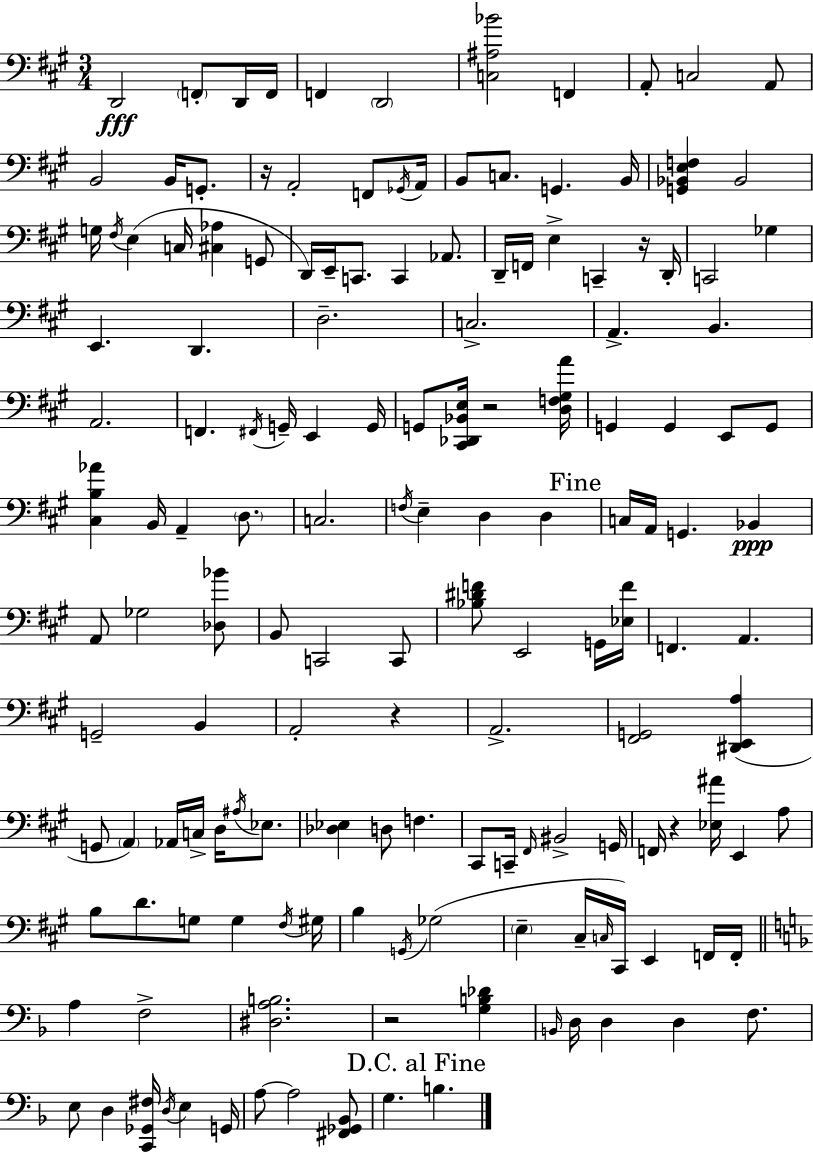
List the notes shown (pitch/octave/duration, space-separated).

D2/h F2/e D2/s F2/s F2/q D2/h [C3,A#3,Bb4]/h F2/q A2/e C3/h A2/e B2/h B2/s G2/e. R/s A2/h F2/e {Gb2/s} A2/s B2/e C3/e. G2/q. B2/s [G2,Bb2,E3,F3]/q Bb2/h G3/s {F#3/s} E3/q C3/s [C#3,Ab3]/q G2/e D2/s E2/s C2/e. C2/q Ab2/e. D2/s F2/s E3/q C2/q R/s D2/s C2/h Gb3/q E2/q. D2/q. D3/h. C3/h. A2/q. B2/q. A2/h. F2/q. {F#2/s} G2/s E2/q G2/s G2/e [C#2,Db2,Bb2,E3]/s R/h [D3,F3,G#3,A4]/s G2/q G2/q E2/e G2/e [C#3,B3,Ab4]/q B2/s A2/q D3/e. C3/h. {F3/s} E3/q D3/q D3/q C3/s A2/s G2/q. Bb2/q A2/e Gb3/h [Db3,Bb4]/e B2/e C2/h C2/e [Bb3,D#4,F4]/e E2/h G2/s [Eb3,F4]/s F2/q. A2/q. G2/h B2/q A2/h R/q A2/h. [F#2,G2]/h [D#2,E2,A3]/q G2/e A2/q Ab2/s C3/s D3/s {A#3/s} Eb3/e. [Db3,Eb3]/q D3/e F3/q. C#2/e C2/s {F#2/s} B#2/h G2/s F2/s R/q [Eb3,A#4]/s E2/q A3/e B3/e D4/e. G3/e G3/q {F#3/s} G#3/s B3/q {G2/s} Gb3/h E3/q C#3/s {C3/s} C#2/s E2/q F2/s F2/s A3/q F3/h [D#3,A3,B3]/h. R/h [G3,B3,Db4]/q {B2/s} D3/s D3/q D3/q F3/e. E3/e D3/q [C2,Gb2,F#3]/s {D3/s} E3/q G2/s A3/e A3/h [F#2,Gb2,Bb2]/e G3/q. B3/q.